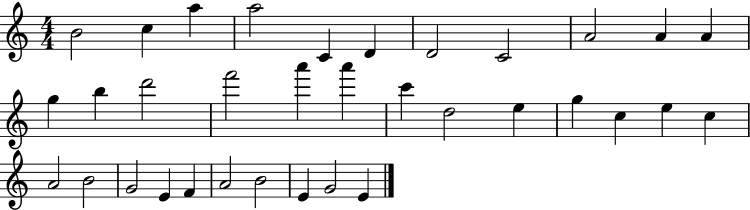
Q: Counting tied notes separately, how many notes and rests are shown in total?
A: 34